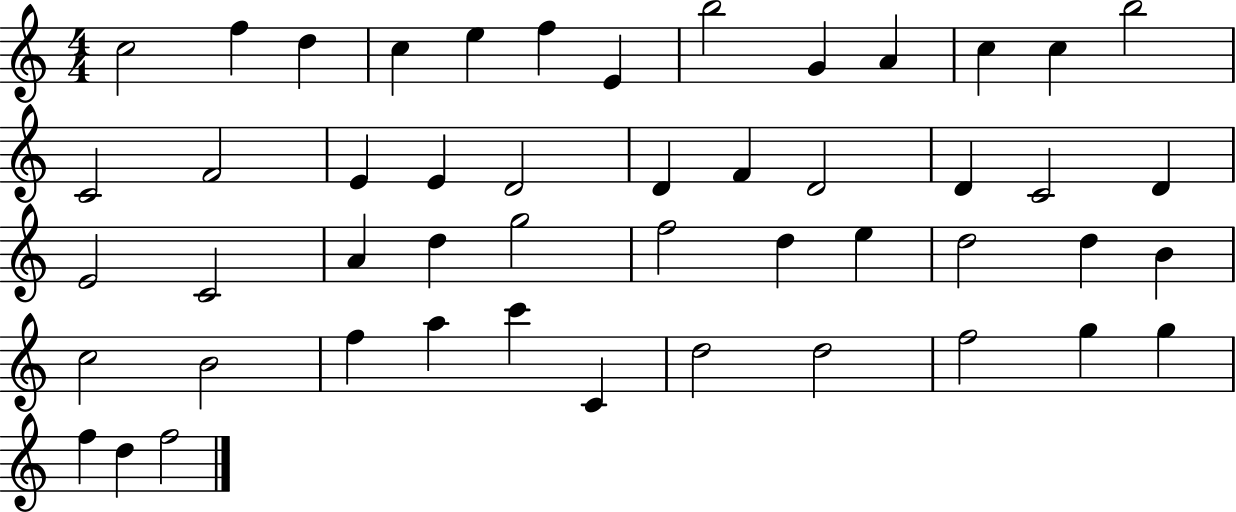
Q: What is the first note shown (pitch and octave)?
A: C5